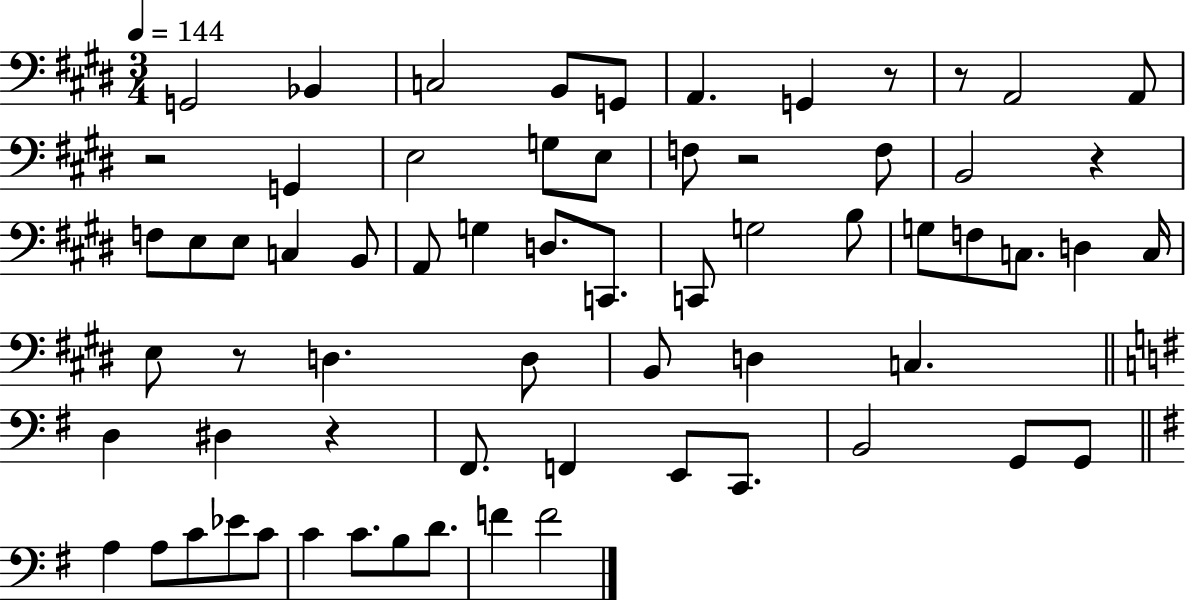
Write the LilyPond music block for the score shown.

{
  \clef bass
  \numericTimeSignature
  \time 3/4
  \key e \major
  \tempo 4 = 144
  g,2 bes,4 | c2 b,8 g,8 | a,4. g,4 r8 | r8 a,2 a,8 | \break r2 g,4 | e2 g8 e8 | f8 r2 f8 | b,2 r4 | \break f8 e8 e8 c4 b,8 | a,8 g4 d8. c,8. | c,8 g2 b8 | g8 f8 c8. d4 c16 | \break e8 r8 d4. d8 | b,8 d4 c4. | \bar "||" \break \key g \major d4 dis4 r4 | fis,8. f,4 e,8 c,8. | b,2 g,8 g,8 | \bar "||" \break \key g \major a4 a8 c'8 ees'8 c'8 | c'4 c'8. b8 d'8. | f'4 f'2 | \bar "|."
}